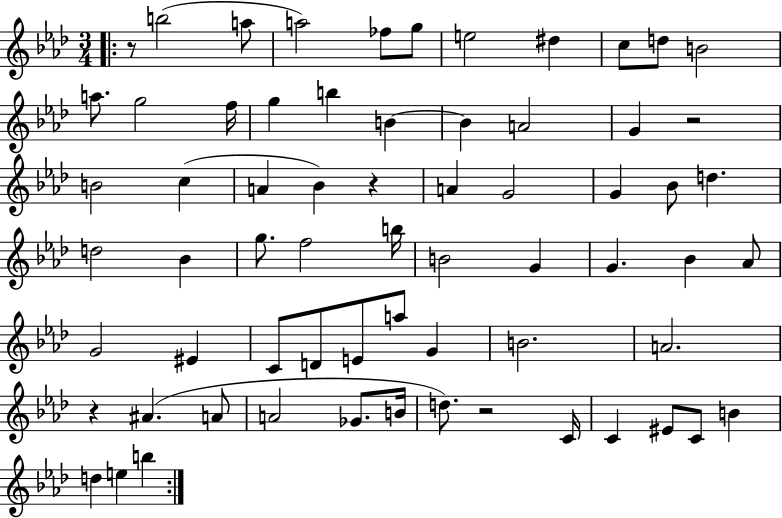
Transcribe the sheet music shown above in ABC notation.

X:1
T:
M:3/4
L:1/8
K:Ab
|: z (=b4 =a | =a4) _f g | =e4 ^d2 | c =d =B4 |
=a3/2 g4 f/2 | g2 =b2 =B2- | =B2 =A4 | G2 z4 |
=B4 (c2 | =A2 B2) z2 | =A2 G4 | G2 B =d3 |
=d4 B2 | g3/2 f4 =b/2 | =B4 G2 | G3 B2 A |
G4 ^E2 | C =D =E =a G2 | =B6 | =A6 |
z2 (^A3 =A | =A4 _G3/2 =B/2 | =d3/2) z4 C/2 | C2 ^E C =B2 |
=d2 =e2 =b2 :|